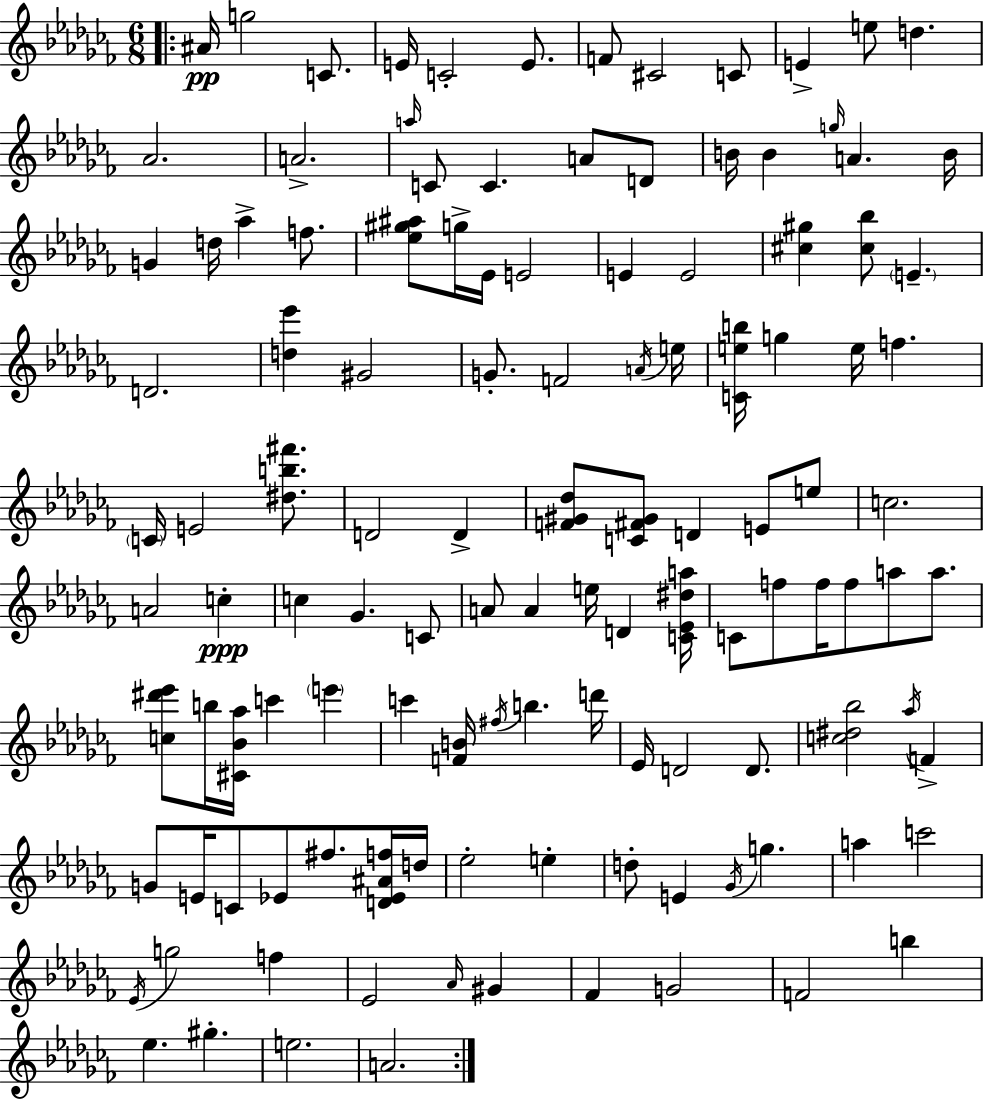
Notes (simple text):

A#4/s G5/h C4/e. E4/s C4/h E4/e. F4/e C#4/h C4/e E4/q E5/e D5/q. Ab4/h. A4/h. {A5/s} C4/e C4/q. A4/e D4/e B4/s B4/q {G5/s} A4/q. B4/s G4/q D5/s Ab5/q F5/e. [Eb5,G#5,A#5]/e G5/s Eb4/s E4/h E4/q E4/h [C#5,G#5]/q [C#5,Bb5]/e E4/q. D4/h. [D5,Eb6]/q G#4/h G4/e. F4/h {A4/s} E5/s [C4,E5,B5]/s G5/q E5/s F5/q. C4/s E4/h [D#5,B5,F#6]/e. D4/h D4/q [F4,G#4,Db5]/e [C4,F#4,G#4]/e D4/q E4/e E5/e C5/h. A4/h C5/q C5/q Gb4/q. C4/e A4/e A4/q E5/s D4/q [C4,Eb4,D#5,A5]/s C4/e F5/e F5/s F5/e A5/e A5/e. [C5,D#6,Eb6]/e B5/s [C#4,Bb4,Ab5]/s C6/q E6/q C6/q [F4,B4]/s {F#5/s} B5/q. D6/s Eb4/s D4/h D4/e. [C5,D#5,Bb5]/h {Ab5/s} F4/q G4/e E4/s C4/e Eb4/e F#5/e. [D4,Eb4,A#4,F5]/s D5/s Eb5/h E5/q D5/e E4/q {Gb4/s} G5/q. A5/q C6/h {Eb4/s} G5/h F5/q Eb4/h {Ab4/s} G#4/q Fb4/q G4/h F4/h B5/q Eb5/q. G#5/q. E5/h. A4/h.